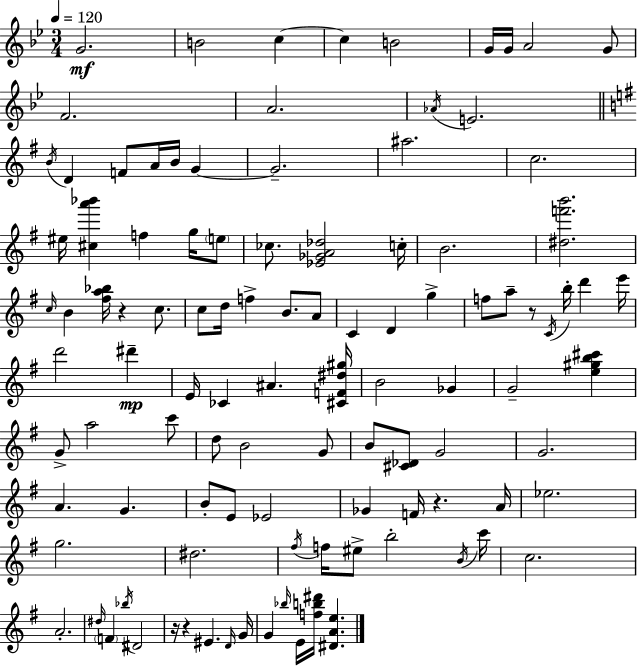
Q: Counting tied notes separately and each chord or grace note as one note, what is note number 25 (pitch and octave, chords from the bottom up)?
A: F5